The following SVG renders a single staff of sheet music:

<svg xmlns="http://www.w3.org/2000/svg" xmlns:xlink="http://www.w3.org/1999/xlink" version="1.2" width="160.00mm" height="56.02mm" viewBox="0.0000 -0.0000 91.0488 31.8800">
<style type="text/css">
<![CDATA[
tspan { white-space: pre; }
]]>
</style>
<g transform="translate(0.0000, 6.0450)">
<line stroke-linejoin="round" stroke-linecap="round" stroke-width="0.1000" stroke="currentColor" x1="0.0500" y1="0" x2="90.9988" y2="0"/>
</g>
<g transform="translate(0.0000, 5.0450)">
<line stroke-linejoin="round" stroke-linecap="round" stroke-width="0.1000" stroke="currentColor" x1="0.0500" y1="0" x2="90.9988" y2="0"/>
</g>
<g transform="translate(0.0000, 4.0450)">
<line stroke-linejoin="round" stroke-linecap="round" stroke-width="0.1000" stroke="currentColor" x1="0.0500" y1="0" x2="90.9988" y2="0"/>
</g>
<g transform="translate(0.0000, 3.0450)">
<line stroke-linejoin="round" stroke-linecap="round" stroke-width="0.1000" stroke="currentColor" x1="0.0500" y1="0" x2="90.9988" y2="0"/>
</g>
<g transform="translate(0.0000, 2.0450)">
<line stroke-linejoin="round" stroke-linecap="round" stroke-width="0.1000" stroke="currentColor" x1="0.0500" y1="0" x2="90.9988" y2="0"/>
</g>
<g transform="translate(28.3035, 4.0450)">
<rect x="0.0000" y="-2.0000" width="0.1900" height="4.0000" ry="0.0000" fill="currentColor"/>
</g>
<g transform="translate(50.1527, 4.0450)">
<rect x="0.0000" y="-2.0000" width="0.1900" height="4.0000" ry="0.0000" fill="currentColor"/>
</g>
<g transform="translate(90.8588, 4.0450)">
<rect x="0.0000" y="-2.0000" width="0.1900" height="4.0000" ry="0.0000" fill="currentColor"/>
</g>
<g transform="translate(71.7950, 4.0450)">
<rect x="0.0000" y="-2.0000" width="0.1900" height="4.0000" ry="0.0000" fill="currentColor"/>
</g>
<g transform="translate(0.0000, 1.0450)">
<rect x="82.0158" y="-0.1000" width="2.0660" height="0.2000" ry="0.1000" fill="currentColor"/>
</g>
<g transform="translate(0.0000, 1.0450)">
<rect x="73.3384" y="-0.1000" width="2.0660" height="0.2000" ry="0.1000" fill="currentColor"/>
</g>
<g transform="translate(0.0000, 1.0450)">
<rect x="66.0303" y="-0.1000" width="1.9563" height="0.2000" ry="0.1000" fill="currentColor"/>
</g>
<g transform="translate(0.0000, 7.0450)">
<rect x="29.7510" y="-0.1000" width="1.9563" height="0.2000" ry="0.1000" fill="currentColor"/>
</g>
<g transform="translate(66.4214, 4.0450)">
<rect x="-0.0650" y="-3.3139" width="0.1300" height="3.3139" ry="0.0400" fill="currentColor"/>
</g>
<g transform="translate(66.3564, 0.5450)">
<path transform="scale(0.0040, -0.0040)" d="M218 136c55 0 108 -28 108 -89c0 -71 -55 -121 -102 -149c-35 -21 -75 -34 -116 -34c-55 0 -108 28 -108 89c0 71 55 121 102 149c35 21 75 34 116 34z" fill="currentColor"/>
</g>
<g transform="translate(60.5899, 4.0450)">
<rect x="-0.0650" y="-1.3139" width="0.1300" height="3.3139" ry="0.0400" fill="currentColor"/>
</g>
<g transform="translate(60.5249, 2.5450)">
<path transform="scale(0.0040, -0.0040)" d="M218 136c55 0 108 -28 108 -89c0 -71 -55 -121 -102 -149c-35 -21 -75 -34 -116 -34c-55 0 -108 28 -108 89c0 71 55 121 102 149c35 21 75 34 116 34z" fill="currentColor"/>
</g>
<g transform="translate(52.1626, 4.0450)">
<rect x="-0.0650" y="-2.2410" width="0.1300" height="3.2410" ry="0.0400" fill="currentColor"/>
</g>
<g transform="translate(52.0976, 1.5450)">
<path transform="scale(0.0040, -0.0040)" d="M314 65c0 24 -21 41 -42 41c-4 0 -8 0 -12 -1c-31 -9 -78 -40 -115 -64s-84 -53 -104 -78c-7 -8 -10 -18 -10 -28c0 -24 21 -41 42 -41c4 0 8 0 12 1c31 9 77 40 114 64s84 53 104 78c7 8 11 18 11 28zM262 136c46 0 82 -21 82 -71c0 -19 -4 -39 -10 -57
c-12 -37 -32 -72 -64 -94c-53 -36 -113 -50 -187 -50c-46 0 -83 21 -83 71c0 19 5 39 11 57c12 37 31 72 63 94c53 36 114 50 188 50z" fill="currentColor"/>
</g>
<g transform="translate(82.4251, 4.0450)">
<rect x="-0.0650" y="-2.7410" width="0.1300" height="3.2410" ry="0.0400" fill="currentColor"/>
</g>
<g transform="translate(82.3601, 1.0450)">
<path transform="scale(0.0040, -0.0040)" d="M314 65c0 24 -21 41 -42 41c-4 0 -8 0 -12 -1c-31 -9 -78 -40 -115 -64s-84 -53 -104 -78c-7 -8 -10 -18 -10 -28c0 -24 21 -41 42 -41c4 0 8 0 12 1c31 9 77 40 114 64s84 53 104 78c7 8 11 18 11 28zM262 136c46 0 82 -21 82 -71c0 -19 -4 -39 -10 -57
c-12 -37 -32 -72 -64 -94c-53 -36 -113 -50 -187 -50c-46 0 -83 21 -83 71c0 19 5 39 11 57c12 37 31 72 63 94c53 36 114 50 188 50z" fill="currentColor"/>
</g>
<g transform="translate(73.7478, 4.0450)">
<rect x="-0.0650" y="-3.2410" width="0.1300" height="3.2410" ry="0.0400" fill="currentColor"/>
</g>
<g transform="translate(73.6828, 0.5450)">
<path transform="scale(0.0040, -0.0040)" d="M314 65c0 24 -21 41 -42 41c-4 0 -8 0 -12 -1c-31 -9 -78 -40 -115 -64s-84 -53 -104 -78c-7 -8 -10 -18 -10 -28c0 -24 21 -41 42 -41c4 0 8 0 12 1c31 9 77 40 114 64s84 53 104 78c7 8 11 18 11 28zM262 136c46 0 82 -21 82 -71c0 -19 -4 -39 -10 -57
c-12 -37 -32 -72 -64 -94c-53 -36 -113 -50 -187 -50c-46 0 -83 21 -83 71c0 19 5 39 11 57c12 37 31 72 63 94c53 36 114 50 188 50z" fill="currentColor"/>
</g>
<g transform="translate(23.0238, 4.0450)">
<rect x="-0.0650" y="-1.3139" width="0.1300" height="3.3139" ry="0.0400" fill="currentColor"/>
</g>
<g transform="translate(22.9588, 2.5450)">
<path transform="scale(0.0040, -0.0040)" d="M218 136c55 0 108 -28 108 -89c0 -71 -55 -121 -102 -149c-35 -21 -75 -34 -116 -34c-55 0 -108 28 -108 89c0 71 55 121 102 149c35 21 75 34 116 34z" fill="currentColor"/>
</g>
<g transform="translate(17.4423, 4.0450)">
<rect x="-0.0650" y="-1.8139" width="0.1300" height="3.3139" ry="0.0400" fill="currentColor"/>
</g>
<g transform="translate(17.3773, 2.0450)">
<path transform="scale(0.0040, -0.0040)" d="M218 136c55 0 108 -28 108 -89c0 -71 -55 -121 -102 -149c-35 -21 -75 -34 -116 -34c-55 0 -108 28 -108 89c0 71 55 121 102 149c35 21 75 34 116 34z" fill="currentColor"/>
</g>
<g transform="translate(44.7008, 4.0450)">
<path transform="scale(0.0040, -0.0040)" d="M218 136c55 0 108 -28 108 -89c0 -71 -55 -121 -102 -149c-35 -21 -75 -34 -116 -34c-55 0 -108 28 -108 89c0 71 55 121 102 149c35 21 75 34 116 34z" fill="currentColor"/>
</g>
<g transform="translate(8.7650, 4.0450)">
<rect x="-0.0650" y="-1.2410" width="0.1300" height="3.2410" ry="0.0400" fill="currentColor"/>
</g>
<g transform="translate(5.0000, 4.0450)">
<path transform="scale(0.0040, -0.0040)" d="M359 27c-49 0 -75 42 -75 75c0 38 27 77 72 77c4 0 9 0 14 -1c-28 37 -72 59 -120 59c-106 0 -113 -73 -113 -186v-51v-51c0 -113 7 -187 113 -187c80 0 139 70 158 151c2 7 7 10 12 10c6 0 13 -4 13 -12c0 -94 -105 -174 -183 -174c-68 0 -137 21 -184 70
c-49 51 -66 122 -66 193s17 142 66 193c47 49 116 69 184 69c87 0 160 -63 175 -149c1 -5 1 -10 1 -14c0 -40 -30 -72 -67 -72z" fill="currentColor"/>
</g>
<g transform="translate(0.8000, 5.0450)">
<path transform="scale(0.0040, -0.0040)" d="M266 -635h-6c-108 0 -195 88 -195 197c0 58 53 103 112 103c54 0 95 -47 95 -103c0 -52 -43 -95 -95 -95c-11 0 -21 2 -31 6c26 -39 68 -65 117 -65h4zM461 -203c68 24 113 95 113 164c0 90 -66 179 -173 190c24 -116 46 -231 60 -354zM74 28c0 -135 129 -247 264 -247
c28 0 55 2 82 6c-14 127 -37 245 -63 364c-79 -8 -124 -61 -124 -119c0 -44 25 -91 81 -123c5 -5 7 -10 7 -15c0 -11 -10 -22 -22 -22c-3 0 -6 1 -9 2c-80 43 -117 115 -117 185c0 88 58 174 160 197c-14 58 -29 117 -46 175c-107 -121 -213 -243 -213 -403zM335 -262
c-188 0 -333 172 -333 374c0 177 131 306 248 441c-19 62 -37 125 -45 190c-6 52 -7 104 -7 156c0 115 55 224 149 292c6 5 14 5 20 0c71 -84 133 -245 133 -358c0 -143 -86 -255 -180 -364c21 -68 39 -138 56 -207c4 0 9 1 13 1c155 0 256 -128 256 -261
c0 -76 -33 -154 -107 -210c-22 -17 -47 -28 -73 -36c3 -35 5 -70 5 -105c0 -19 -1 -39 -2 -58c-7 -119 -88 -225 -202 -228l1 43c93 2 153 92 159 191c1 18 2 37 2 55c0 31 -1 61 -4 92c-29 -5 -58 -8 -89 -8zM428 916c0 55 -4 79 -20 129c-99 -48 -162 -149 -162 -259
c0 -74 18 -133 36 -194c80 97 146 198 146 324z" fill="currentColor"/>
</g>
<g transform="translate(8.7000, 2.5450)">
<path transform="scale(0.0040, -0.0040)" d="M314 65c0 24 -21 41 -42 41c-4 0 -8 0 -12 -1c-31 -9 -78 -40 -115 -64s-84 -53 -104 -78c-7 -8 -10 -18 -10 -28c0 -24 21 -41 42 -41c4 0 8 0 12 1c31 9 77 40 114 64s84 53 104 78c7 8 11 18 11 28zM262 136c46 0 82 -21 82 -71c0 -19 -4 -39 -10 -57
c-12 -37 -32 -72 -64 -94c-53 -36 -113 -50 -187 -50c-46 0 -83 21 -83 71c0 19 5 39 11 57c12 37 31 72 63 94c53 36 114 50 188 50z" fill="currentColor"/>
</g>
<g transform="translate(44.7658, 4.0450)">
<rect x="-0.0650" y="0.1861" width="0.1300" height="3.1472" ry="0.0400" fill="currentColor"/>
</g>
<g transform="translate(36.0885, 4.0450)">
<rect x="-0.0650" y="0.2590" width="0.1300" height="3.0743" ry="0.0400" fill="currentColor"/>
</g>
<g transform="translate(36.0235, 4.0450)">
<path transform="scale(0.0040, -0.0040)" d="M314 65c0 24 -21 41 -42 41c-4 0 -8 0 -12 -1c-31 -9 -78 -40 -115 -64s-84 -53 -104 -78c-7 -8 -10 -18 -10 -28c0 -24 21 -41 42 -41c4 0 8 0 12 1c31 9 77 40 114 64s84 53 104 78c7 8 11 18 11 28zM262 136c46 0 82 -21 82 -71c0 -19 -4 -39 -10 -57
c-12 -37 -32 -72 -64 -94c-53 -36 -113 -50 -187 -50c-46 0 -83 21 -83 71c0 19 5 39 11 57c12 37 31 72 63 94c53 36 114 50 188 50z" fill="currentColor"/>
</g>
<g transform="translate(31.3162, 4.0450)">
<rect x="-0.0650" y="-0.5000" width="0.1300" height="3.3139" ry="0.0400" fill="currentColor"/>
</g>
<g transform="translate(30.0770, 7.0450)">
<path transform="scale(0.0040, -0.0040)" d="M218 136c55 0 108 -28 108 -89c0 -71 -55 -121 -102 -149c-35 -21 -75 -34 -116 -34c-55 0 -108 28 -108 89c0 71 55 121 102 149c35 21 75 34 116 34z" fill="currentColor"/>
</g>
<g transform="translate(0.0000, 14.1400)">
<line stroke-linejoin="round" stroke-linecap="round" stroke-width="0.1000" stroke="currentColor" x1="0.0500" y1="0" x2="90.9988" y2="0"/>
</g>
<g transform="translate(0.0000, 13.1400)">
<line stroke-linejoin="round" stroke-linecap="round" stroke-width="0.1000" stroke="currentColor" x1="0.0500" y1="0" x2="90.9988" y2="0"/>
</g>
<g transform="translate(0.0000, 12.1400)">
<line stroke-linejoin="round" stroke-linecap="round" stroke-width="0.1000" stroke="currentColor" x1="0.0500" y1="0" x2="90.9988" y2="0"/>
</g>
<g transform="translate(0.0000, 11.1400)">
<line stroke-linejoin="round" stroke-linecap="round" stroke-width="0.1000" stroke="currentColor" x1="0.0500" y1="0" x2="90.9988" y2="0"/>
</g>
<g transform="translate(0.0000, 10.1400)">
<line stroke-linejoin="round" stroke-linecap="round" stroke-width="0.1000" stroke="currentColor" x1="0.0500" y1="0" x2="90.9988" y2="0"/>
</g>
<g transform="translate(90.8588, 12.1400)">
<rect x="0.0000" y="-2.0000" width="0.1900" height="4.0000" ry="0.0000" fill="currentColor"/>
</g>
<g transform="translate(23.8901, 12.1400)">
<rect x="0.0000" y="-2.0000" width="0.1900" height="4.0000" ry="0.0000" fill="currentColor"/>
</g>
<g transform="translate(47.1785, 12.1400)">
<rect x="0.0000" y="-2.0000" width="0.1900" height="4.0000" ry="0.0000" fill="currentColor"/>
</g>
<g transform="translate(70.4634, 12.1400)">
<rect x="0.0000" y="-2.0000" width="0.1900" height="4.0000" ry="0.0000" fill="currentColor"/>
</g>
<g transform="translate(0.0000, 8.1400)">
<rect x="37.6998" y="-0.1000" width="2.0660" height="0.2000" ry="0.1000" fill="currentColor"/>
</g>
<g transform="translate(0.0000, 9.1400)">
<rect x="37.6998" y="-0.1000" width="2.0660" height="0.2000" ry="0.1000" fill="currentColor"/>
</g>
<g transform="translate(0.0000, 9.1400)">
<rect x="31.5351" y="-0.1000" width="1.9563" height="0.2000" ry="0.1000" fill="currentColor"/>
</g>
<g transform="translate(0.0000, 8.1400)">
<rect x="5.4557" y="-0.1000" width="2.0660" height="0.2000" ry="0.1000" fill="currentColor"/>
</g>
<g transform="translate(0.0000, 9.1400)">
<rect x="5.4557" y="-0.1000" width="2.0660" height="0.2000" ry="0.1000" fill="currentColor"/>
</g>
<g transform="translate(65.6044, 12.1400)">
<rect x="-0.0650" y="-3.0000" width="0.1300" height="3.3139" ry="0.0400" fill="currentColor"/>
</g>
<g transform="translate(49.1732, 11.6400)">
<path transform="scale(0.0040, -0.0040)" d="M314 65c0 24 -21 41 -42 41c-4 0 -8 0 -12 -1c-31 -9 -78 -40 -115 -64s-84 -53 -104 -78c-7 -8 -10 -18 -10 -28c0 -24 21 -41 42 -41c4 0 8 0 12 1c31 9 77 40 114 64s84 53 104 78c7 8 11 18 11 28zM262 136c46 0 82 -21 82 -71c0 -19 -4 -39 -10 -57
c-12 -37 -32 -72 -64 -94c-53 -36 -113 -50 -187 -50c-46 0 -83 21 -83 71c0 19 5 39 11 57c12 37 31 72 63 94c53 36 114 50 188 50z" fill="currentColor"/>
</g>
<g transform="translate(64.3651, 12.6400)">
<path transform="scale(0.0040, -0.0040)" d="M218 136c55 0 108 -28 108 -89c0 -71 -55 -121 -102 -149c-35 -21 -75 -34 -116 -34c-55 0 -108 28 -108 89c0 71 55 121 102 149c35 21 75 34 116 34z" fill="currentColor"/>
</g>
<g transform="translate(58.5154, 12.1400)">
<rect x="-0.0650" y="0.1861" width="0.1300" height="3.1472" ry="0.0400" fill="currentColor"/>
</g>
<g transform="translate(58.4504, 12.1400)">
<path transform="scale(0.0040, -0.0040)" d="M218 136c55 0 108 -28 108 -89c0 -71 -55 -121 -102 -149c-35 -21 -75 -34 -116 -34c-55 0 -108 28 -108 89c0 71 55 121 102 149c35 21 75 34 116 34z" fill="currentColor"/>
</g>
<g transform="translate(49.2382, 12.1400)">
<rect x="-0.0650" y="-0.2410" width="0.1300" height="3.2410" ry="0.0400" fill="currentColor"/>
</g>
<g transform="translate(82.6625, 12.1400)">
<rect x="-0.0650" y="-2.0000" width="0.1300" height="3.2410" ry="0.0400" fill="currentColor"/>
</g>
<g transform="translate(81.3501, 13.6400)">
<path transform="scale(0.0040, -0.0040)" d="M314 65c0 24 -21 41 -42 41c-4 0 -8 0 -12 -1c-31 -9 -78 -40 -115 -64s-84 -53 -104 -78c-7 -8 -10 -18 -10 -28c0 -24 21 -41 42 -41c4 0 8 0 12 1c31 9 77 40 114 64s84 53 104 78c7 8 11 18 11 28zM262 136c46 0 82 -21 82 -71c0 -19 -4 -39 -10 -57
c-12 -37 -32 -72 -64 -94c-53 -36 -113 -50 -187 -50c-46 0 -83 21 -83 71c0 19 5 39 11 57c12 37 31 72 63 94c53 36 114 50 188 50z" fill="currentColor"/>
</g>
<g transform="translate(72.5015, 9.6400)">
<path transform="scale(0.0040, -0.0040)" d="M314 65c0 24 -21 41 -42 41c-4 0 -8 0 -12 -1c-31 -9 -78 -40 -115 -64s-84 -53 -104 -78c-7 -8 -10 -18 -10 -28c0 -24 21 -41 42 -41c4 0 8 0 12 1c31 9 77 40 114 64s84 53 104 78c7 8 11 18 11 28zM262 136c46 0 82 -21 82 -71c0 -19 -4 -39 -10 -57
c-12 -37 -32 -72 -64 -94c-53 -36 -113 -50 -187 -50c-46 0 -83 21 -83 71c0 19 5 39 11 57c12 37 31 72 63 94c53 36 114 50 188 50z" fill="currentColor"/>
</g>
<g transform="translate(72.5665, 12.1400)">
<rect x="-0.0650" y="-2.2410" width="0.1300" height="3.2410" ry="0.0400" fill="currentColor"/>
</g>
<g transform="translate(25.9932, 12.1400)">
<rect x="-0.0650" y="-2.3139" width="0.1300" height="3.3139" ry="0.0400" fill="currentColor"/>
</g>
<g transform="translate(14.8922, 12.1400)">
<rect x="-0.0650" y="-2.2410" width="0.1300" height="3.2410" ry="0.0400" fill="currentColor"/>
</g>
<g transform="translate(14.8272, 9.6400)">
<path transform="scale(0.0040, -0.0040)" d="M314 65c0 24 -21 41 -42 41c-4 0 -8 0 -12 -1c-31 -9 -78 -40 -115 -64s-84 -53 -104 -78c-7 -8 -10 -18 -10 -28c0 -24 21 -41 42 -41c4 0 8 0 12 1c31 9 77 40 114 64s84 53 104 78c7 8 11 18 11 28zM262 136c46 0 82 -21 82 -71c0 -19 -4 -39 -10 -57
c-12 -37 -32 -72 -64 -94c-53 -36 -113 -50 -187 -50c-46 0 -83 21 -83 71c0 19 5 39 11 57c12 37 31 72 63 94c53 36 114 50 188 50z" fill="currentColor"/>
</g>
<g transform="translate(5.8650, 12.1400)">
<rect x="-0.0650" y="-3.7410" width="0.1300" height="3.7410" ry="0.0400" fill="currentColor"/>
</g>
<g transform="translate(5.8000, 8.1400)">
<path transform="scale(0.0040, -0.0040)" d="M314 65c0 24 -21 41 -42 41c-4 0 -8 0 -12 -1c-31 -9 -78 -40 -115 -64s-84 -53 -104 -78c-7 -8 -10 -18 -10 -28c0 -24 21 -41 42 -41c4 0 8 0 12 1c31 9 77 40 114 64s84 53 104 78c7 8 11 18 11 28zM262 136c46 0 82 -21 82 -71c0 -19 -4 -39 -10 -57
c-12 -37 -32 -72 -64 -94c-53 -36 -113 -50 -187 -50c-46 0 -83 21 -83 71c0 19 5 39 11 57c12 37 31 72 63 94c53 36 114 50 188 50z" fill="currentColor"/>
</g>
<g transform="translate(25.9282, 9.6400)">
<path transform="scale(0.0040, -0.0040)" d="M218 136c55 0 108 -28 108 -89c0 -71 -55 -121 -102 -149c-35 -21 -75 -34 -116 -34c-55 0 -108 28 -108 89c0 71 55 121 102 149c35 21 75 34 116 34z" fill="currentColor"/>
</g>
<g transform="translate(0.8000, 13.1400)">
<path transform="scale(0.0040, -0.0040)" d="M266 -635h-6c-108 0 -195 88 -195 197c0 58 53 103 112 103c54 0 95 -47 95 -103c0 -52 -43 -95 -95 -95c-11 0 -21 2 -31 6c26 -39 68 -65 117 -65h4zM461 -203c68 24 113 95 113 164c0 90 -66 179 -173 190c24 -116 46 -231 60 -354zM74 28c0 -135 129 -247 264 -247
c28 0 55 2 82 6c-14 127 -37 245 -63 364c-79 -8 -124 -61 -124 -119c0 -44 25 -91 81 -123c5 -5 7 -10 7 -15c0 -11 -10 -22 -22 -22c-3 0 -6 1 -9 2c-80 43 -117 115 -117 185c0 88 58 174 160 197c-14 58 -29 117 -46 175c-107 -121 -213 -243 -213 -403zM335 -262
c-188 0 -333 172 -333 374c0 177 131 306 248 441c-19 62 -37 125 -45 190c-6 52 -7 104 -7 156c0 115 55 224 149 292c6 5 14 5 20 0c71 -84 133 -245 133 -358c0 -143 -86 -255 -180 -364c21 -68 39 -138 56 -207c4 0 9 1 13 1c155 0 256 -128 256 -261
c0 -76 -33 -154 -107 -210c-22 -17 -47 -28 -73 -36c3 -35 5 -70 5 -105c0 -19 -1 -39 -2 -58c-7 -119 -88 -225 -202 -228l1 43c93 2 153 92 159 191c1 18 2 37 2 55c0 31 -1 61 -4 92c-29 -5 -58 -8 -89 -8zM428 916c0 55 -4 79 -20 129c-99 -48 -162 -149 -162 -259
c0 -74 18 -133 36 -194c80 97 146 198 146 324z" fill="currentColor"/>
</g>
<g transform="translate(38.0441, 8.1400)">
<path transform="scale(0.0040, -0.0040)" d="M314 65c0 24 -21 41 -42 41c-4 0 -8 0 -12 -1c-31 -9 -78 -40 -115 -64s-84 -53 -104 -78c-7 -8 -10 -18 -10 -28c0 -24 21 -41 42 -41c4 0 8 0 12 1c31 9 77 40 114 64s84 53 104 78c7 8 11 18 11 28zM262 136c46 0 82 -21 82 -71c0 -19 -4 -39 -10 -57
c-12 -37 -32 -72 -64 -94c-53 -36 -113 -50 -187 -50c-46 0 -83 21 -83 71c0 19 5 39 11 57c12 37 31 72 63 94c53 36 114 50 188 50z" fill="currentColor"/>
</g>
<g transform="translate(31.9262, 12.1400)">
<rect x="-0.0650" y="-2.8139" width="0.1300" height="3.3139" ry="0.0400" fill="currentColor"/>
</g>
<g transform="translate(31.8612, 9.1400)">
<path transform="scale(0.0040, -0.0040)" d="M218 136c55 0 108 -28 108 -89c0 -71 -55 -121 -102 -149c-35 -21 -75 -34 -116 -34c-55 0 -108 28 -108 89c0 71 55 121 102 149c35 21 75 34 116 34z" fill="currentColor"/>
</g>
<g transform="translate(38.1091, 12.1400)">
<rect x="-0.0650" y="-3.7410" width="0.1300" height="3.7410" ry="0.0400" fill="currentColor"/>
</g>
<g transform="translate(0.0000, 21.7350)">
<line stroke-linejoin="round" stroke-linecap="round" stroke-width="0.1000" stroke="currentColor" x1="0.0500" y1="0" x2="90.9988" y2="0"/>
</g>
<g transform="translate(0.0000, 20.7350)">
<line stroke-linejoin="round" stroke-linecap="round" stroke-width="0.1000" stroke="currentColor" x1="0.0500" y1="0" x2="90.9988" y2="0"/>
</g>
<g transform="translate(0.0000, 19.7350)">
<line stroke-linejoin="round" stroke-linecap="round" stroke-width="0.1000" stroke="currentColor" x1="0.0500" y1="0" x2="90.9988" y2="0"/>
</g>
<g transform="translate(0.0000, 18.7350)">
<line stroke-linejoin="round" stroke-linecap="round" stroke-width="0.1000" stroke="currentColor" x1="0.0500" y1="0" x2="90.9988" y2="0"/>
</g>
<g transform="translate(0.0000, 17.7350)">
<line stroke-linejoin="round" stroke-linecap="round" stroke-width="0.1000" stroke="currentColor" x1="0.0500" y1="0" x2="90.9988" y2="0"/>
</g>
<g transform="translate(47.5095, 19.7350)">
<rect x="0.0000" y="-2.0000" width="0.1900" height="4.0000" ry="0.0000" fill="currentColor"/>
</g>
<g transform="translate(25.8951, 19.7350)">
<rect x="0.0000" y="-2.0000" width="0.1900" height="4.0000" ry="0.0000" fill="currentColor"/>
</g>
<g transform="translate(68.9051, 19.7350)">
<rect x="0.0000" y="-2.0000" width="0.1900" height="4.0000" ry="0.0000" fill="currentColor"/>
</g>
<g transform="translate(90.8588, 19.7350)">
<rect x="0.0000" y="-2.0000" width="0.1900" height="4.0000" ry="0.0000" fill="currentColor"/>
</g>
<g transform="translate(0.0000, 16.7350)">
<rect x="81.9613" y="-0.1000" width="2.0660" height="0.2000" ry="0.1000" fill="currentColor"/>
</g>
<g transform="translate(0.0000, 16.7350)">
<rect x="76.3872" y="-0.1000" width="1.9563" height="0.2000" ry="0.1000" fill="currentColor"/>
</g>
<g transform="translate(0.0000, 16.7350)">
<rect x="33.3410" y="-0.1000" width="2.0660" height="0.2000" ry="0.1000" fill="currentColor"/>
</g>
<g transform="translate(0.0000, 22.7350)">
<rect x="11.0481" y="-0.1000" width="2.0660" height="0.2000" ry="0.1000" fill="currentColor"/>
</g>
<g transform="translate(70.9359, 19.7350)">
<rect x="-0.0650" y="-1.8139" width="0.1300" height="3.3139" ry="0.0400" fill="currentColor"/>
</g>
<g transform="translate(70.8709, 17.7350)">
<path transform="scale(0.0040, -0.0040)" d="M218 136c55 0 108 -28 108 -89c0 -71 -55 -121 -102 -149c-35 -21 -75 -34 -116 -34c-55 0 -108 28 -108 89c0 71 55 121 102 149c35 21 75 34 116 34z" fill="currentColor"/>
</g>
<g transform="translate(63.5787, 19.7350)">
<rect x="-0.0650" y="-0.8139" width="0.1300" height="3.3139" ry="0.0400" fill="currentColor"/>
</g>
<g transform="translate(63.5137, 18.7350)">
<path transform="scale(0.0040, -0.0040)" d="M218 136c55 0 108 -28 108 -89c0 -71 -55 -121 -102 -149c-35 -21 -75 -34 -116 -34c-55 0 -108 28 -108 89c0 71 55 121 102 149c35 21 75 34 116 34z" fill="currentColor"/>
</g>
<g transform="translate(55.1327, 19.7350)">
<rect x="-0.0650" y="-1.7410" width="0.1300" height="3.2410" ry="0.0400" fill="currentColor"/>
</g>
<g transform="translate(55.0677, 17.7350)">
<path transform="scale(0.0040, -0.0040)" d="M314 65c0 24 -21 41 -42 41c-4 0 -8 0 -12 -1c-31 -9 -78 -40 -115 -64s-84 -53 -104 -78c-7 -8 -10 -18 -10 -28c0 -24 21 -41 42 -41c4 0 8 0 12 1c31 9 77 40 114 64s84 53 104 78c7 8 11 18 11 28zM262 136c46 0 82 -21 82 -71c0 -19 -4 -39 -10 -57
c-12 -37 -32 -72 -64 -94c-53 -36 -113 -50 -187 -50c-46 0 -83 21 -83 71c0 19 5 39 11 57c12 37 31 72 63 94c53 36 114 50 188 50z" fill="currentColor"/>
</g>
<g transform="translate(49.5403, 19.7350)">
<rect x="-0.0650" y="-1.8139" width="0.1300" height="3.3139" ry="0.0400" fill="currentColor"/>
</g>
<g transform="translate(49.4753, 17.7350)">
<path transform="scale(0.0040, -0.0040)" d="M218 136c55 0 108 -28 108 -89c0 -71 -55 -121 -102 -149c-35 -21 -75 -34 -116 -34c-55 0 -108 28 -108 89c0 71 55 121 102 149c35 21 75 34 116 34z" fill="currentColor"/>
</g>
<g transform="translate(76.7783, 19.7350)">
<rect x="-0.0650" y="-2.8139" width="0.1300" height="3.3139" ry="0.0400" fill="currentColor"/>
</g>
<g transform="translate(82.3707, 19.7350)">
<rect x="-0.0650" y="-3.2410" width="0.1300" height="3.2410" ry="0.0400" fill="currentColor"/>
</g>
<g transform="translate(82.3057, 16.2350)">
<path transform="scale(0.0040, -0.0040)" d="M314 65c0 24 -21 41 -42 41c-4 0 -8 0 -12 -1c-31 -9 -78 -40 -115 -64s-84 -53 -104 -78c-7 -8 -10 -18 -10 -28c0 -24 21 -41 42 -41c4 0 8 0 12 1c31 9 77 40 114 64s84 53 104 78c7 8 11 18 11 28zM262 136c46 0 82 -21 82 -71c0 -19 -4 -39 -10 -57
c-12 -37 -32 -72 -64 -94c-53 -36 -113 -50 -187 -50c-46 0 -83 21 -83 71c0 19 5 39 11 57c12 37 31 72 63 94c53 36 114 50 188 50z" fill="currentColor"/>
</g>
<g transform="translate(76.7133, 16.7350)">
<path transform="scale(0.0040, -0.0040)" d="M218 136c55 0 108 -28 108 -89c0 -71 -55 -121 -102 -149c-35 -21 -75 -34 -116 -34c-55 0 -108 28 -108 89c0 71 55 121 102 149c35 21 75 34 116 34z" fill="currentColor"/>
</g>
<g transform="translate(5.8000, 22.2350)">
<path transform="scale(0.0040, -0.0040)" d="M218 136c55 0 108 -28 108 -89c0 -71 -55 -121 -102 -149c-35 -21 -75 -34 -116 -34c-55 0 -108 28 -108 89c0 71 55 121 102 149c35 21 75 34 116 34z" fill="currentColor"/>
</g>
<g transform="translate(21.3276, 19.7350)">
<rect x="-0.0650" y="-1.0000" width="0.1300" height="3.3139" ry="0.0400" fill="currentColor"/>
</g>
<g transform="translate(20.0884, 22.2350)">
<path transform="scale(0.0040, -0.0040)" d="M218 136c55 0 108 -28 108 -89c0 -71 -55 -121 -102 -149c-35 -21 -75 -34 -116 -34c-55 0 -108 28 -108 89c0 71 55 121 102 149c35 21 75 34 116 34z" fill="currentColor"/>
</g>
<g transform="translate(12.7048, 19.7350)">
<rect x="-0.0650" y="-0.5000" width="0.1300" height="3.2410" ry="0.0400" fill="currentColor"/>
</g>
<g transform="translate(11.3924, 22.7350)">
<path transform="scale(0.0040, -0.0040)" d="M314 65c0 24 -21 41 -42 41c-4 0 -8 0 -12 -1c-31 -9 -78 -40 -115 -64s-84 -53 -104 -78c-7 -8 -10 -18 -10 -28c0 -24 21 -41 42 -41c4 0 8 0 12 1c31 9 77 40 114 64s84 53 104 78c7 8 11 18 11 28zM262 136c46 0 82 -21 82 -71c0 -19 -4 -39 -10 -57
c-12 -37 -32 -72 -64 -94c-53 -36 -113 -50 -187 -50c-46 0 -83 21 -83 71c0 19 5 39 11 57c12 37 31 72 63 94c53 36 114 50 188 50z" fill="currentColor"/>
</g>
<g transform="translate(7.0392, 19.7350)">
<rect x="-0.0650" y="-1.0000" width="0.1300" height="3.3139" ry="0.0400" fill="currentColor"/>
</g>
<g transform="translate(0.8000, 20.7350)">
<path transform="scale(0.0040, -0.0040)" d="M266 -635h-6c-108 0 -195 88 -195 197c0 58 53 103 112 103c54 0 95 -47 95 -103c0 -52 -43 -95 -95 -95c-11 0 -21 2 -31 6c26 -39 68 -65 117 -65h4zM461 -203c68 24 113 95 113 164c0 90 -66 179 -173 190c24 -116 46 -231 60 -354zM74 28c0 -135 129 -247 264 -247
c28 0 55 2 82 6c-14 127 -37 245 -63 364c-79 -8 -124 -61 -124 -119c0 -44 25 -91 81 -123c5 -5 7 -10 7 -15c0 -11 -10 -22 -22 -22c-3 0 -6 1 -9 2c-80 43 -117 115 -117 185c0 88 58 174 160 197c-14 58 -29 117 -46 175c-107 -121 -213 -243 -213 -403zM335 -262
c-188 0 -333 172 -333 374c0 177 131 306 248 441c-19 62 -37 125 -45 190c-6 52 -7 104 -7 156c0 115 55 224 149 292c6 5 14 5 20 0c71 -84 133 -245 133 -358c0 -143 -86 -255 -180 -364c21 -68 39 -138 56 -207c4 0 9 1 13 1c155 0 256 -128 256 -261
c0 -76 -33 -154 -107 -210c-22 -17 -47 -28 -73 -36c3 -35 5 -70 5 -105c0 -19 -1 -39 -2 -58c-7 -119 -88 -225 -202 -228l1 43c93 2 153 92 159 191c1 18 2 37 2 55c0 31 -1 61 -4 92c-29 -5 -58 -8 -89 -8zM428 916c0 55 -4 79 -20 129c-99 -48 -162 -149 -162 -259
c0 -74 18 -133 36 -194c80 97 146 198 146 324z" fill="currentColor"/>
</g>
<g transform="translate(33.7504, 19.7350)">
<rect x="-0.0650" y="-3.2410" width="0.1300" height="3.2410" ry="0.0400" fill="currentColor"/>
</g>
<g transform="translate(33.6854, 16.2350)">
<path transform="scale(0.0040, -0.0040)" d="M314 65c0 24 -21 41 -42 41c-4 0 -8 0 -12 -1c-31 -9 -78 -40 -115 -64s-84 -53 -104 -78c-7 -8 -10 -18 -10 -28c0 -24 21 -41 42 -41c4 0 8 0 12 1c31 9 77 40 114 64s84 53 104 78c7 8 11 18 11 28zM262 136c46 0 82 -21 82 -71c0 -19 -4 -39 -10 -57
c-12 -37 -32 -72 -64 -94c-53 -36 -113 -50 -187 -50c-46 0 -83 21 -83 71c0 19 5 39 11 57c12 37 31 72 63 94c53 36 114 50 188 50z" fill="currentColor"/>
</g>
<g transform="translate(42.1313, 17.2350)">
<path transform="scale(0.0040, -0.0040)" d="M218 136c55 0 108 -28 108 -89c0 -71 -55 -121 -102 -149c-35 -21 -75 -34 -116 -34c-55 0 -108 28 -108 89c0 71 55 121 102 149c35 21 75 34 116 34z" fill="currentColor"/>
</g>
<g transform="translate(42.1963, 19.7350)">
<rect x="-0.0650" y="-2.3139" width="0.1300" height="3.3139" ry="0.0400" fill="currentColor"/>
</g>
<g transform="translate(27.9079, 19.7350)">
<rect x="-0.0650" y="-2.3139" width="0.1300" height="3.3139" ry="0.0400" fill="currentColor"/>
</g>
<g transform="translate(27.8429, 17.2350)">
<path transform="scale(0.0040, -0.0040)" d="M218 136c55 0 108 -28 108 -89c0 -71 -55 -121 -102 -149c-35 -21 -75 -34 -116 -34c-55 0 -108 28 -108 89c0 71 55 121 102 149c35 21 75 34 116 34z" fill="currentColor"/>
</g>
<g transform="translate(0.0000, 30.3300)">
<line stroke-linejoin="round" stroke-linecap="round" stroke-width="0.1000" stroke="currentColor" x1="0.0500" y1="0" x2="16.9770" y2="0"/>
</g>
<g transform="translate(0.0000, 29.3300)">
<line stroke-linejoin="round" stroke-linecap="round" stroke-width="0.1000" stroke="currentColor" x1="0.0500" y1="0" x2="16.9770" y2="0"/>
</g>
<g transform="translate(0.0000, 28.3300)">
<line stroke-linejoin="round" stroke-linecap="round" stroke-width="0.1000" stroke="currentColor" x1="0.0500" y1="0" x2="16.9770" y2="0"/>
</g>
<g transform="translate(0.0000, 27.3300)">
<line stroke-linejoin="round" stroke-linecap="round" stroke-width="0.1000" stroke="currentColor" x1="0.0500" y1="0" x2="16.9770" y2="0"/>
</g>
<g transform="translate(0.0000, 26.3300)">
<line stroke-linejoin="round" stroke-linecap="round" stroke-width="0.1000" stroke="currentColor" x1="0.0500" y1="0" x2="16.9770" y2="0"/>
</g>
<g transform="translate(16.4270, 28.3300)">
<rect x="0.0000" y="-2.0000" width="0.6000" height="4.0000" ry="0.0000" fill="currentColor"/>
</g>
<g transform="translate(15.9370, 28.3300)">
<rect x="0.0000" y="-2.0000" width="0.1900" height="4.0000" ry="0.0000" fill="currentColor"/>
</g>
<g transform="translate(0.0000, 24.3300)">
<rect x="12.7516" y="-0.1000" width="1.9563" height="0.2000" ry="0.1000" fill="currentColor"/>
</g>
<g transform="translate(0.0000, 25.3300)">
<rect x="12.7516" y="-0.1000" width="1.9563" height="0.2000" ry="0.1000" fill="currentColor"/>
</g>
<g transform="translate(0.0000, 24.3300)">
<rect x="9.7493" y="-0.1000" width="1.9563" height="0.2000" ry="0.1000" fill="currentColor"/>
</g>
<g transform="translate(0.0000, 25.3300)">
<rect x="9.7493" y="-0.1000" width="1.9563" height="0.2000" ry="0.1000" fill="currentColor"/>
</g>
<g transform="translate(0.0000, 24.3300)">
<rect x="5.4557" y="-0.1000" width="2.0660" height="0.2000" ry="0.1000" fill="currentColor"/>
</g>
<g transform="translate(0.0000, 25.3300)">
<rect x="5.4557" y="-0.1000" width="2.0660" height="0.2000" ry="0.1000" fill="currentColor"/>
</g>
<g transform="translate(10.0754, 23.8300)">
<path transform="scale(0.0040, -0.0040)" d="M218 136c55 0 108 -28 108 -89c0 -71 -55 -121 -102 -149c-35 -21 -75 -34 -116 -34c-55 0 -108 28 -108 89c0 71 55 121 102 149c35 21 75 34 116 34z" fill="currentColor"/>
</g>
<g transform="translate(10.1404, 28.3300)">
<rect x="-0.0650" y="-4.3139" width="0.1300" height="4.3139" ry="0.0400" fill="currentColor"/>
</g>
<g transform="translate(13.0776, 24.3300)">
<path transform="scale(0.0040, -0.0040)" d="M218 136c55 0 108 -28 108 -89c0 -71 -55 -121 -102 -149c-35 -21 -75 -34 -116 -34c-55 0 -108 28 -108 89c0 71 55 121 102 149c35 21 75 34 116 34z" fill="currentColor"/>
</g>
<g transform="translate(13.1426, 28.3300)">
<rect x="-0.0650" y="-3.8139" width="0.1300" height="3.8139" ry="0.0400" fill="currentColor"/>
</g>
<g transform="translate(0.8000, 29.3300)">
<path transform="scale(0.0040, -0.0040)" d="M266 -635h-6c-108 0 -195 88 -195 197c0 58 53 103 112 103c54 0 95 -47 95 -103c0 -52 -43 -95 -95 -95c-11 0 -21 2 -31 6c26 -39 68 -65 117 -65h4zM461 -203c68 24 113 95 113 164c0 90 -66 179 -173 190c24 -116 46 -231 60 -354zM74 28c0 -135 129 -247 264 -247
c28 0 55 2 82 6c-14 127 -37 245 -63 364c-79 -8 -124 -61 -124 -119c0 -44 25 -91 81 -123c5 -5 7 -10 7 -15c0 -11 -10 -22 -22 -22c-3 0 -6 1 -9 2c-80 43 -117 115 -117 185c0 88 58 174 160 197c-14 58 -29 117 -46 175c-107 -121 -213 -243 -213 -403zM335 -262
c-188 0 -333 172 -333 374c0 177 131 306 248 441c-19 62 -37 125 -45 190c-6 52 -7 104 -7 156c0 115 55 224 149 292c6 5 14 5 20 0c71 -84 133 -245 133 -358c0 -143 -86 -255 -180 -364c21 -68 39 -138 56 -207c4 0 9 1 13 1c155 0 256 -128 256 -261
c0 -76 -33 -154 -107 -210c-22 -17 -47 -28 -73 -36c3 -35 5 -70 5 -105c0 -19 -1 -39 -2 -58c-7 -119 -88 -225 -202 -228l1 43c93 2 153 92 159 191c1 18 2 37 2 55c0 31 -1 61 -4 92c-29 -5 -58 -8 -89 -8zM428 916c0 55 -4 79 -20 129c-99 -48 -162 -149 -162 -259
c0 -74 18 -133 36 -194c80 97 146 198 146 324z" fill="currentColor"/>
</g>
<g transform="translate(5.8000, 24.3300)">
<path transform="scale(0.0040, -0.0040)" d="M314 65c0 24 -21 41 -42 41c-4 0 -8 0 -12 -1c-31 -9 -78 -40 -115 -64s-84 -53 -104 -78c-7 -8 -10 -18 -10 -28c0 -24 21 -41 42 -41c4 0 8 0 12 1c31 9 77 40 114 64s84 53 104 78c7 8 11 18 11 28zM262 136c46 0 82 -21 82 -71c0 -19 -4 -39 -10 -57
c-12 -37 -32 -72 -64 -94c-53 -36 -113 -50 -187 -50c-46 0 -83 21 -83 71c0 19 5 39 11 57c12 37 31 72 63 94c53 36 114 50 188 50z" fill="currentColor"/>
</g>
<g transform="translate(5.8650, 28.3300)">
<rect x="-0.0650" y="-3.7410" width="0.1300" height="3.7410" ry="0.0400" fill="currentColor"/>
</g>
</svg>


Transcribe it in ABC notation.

X:1
T:
M:C
L:1/8
K:C
e4 f2 e2 | C2 B4 B2 | g4 e2 b2 | b4 a4 |
c'4 g4 | g2 a2 c'4 | c4 B2 A2 | g4 F4 |
D2 C4 D2 | g2 b4 g2 | f2 f4 d2 | f2 a2 b4 |
c'4 d'2 c'2 |]